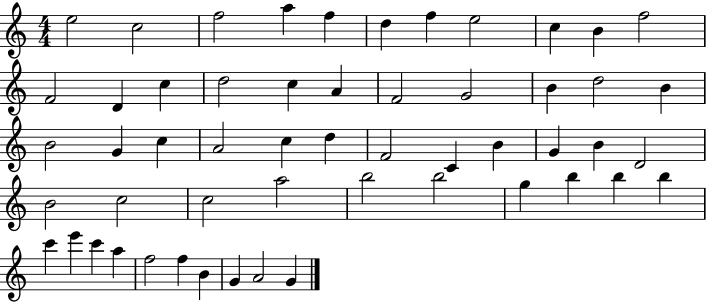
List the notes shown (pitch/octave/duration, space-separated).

E5/h C5/h F5/h A5/q F5/q D5/q F5/q E5/h C5/q B4/q F5/h F4/h D4/q C5/q D5/h C5/q A4/q F4/h G4/h B4/q D5/h B4/q B4/h G4/q C5/q A4/h C5/q D5/q F4/h C4/q B4/q G4/q B4/q D4/h B4/h C5/h C5/h A5/h B5/h B5/h G5/q B5/q B5/q B5/q C6/q E6/q C6/q A5/q F5/h F5/q B4/q G4/q A4/h G4/q